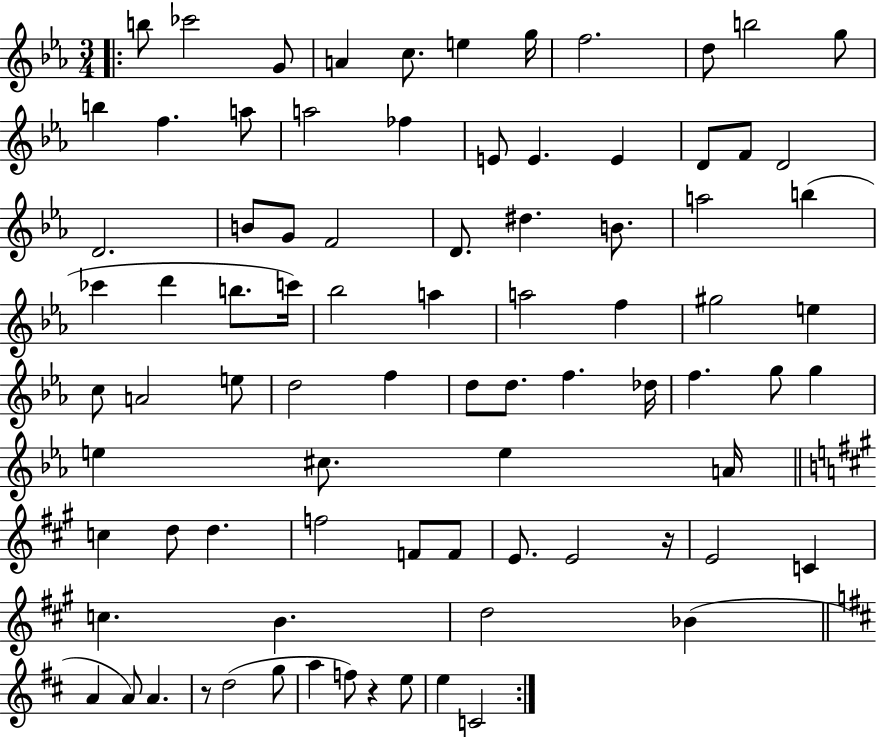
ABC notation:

X:1
T:
M:3/4
L:1/8
K:Eb
|: =b _c'4 G | =A2 c3/2 =e2 g/2 | f6 | d =b4 g |
=b2 f3 =a | =a4 _f2 | =E =E3 =E2 | D F D4 |
D6 | =B G F4 | D3/2 ^d3 =B3/2 | =a4 (=b2 |
_c'2 d'2 =b3/2 =c'/2) | b4 =a2 | =a4 f2 | ^g4 =e2 |
c =A4 =e | d4 f2 | d d3/2 f3 _d/2 | f3 g g2 |
=e2 ^c3/2 =e2 =A/2 ||
K:A
=c2 d d3 | =f4 =F =F | E3/2 E4 z/2 | E4 =C2 |
=c3 B3 | d4 (_B2 ||
K:D
A2 A) A3 | z (d4 g | a2 =f) z2 e | e2 =C4 :|